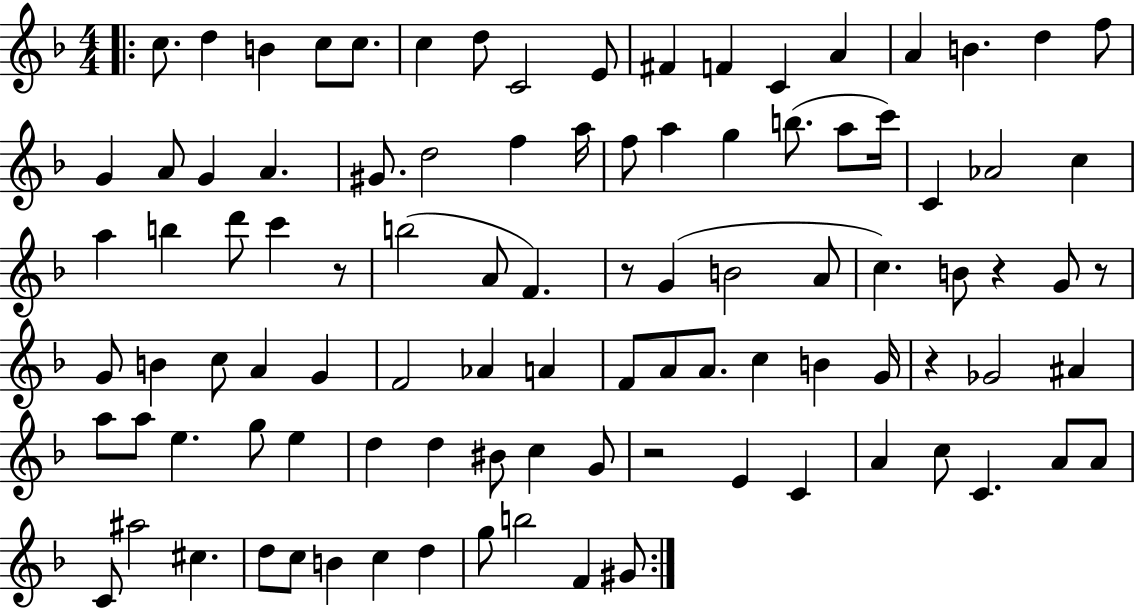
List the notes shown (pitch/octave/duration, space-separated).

C5/e. D5/q B4/q C5/e C5/e. C5/q D5/e C4/h E4/e F#4/q F4/q C4/q A4/q A4/q B4/q. D5/q F5/e G4/q A4/e G4/q A4/q. G#4/e. D5/h F5/q A5/s F5/e A5/q G5/q B5/e. A5/e C6/s C4/q Ab4/h C5/q A5/q B5/q D6/e C6/q R/e B5/h A4/e F4/q. R/e G4/q B4/h A4/e C5/q. B4/e R/q G4/e R/e G4/e B4/q C5/e A4/q G4/q F4/h Ab4/q A4/q F4/e A4/e A4/e. C5/q B4/q G4/s R/q Gb4/h A#4/q A5/e A5/e E5/q. G5/e E5/q D5/q D5/q B#4/e C5/q G4/e R/h E4/q C4/q A4/q C5/e C4/q. A4/e A4/e C4/e A#5/h C#5/q. D5/e C5/e B4/q C5/q D5/q G5/e B5/h F4/q G#4/e